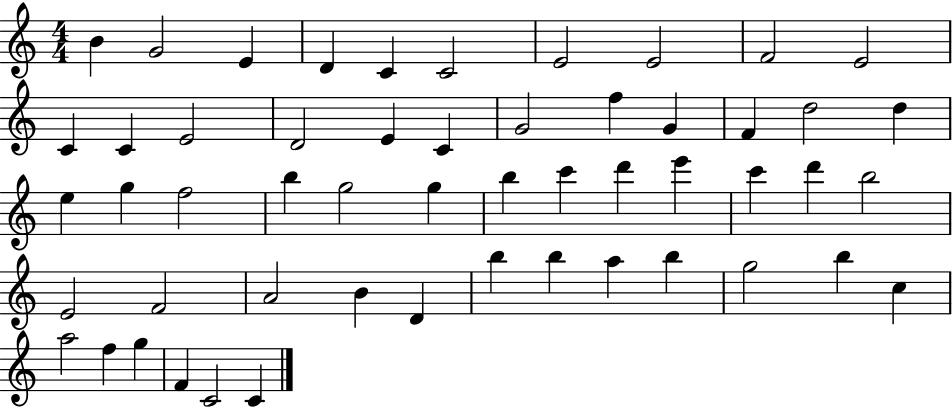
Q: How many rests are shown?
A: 0